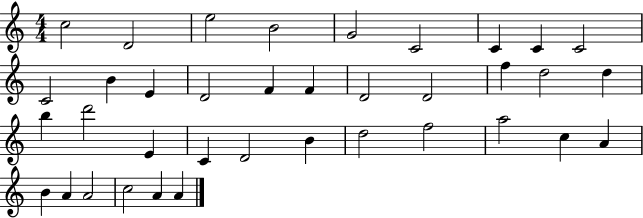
{
  \clef treble
  \numericTimeSignature
  \time 4/4
  \key c \major
  c''2 d'2 | e''2 b'2 | g'2 c'2 | c'4 c'4 c'2 | \break c'2 b'4 e'4 | d'2 f'4 f'4 | d'2 d'2 | f''4 d''2 d''4 | \break b''4 d'''2 e'4 | c'4 d'2 b'4 | d''2 f''2 | a''2 c''4 a'4 | \break b'4 a'4 a'2 | c''2 a'4 a'4 | \bar "|."
}